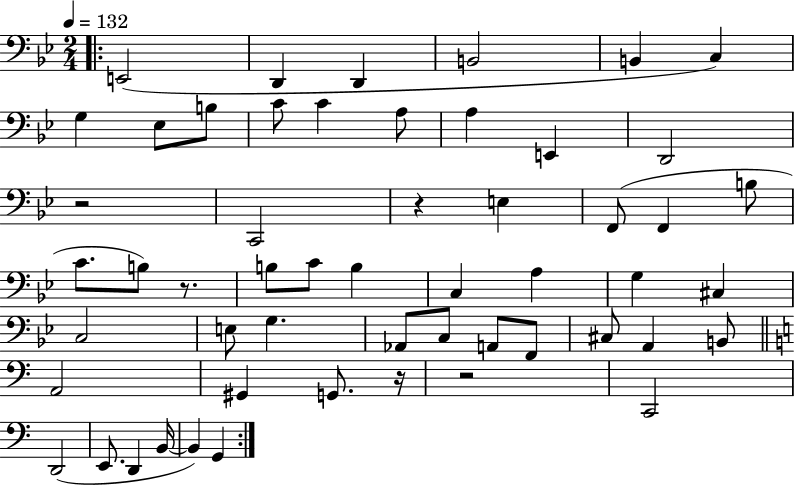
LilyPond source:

{
  \clef bass
  \numericTimeSignature
  \time 2/4
  \key bes \major
  \tempo 4 = 132
  \repeat volta 2 { \bar ".|:" e,2( | d,4 d,4 | b,2 | b,4 c4) | \break g4 ees8 b8 | c'8 c'4 a8 | a4 e,4 | d,2 | \break r2 | c,2 | r4 e4 | f,8( f,4 b8 | \break c'8. b8) r8. | b8 c'8 b4 | c4 a4 | g4 cis4 | \break c2 | e8 g4. | aes,8 c8 a,8 f,8 | cis8 a,4 b,8 | \break \bar "||" \break \key a \minor a,2 | gis,4 g,8. r16 | r2 | c,2 | \break d,2( | e,8. d,4 b,16~ | b,4) g,4 | }
}